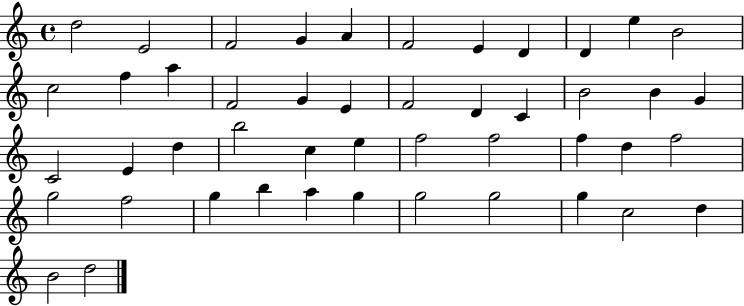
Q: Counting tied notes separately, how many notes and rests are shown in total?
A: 47